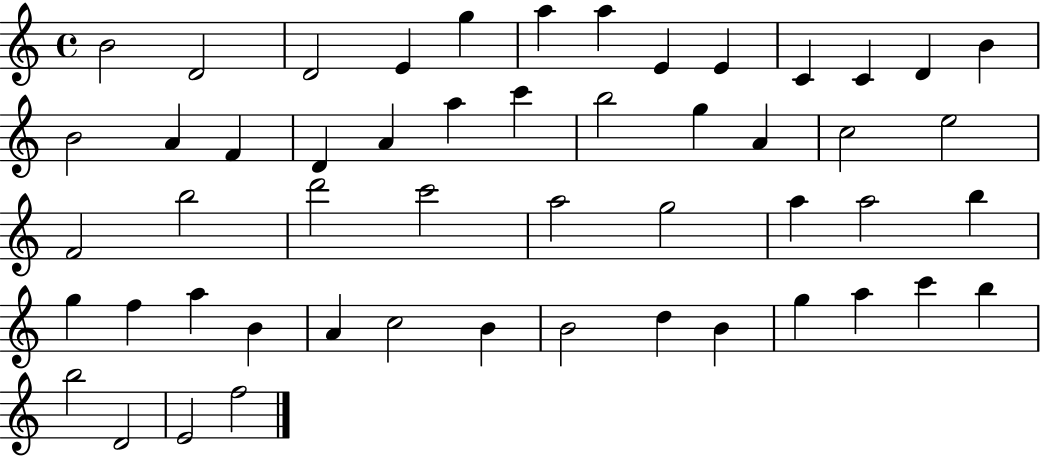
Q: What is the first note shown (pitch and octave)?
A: B4